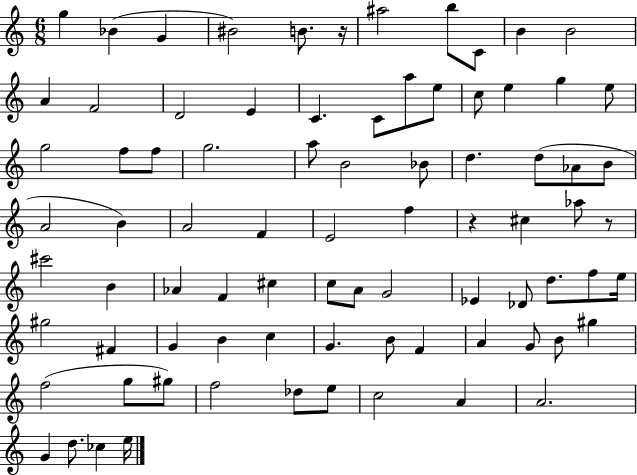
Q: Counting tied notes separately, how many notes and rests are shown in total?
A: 82